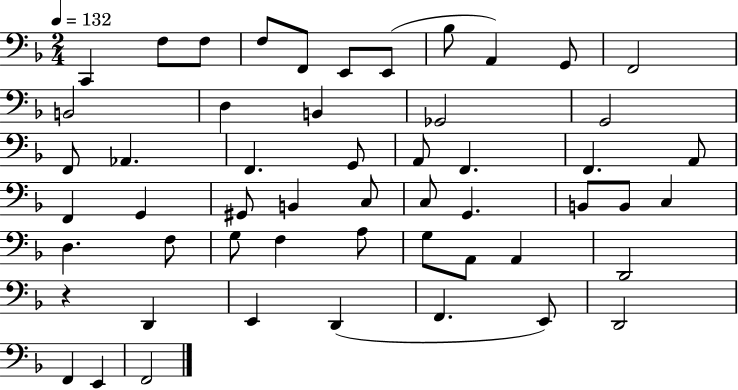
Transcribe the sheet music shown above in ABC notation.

X:1
T:
M:2/4
L:1/8
Q:1/4=132
K:F clef=bass
C,,2 F, F, | F, F,, E,, (E,, | B, A,,2) G,, | F,,4 |
=B,,4 | D,2 =B,,2 | _G,,4 | G,,4 |
F,, _A,,3 | F,,3 G,, | A,, F,,3 | F,,3 A,, |
F,,2 G,,2 | ^G,, =B,,2 C, | C, G,,3 | =B,, =B,, C,2 |
D,3 F, | G, F,2 A, | G, A,, A,,2 | D,,4 |
z2 D,,2 | E,,2 (D,,2 | F,,3 E,,) | D,,4 |
F,,2 E,,2 | F,,4 |]